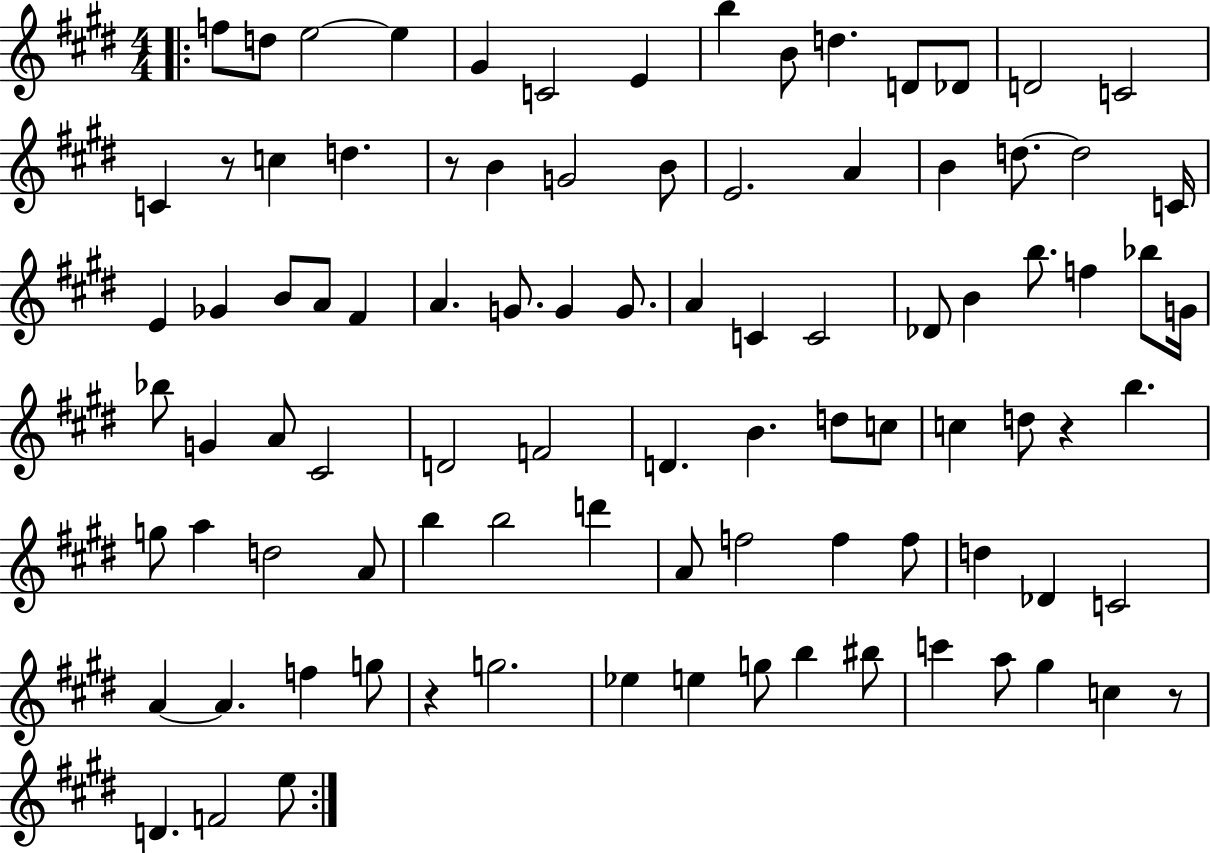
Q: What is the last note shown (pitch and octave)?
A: E5